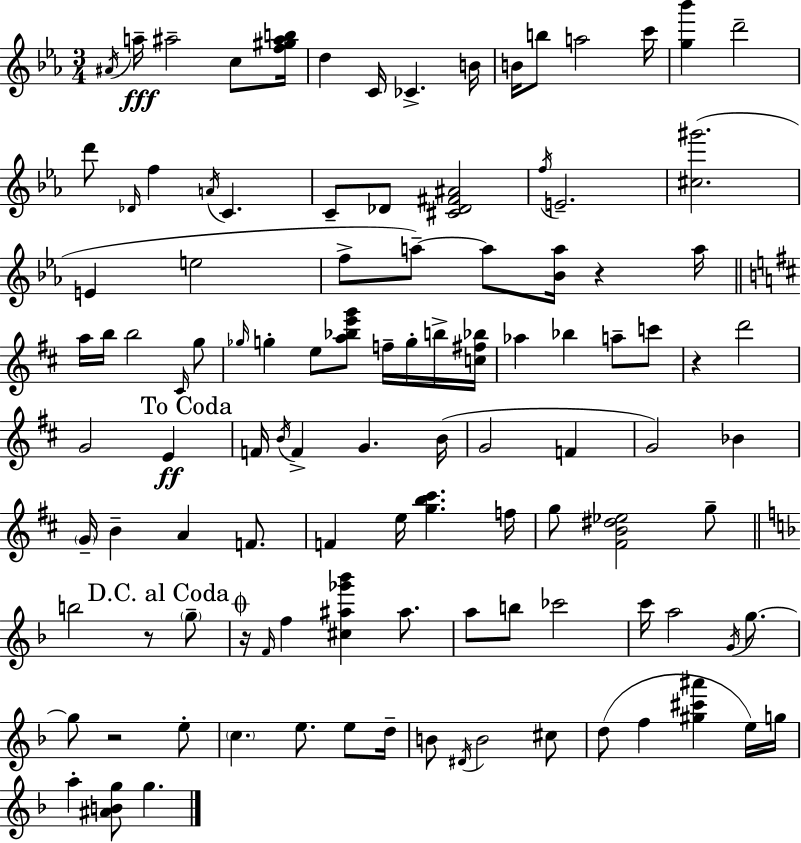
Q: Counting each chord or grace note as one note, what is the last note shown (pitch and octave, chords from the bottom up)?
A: G5